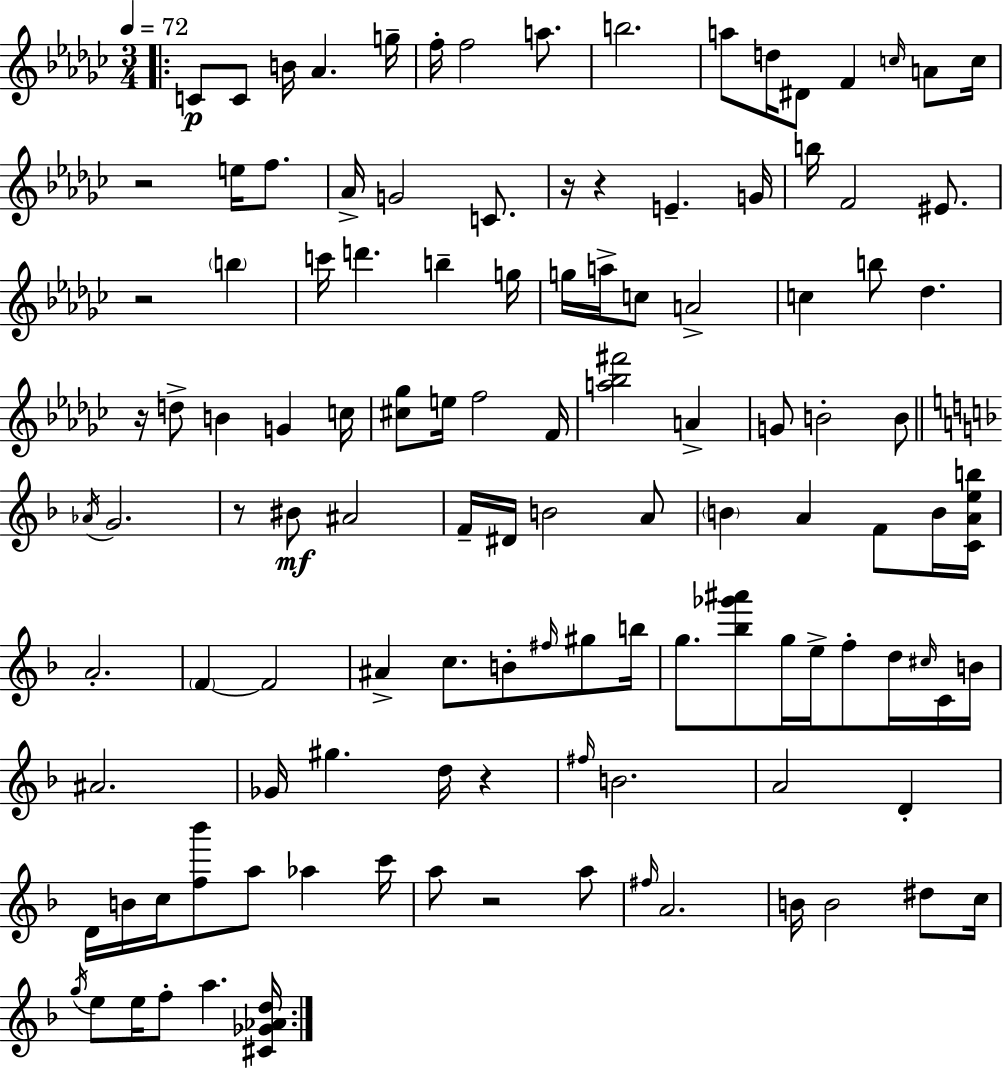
C4/e C4/e B4/s Ab4/q. G5/s F5/s F5/h A5/e. B5/h. A5/e D5/s D#4/e F4/q {C5/s} A4/e C5/s R/h E5/s F5/e. Ab4/s G4/h C4/e. R/s R/q E4/q. G4/s B5/s F4/h E#4/e. R/h B5/q C6/s D6/q. B5/q G5/s G5/s A5/s C5/e A4/h C5/q B5/e Db5/q. R/s D5/e B4/q G4/q C5/s [C#5,Gb5]/e E5/s F5/h F4/s [A5,Bb5,F#6]/h A4/q G4/e B4/h B4/e {Ab4/s} G4/h. R/e B#4/e A#4/h F4/s D#4/s B4/h A4/e B4/q A4/q F4/e B4/s [C4,A4,E5,B5]/s A4/h. F4/q F4/h A#4/q C5/e. B4/e {F#5/s} G#5/e B5/s G5/e. [Bb5,Gb6,A#6]/e G5/s E5/s F5/e D5/s {C#5/s} C4/s B4/s A#4/h. Gb4/s G#5/q. D5/s R/q {F#5/s} B4/h. A4/h D4/q D4/s B4/s C5/s [F5,Bb6]/e A5/e Ab5/q C6/s A5/e R/h A5/e {F#5/s} A4/h. B4/s B4/h D#5/e C5/s {G5/s} E5/e E5/s F5/e A5/q. [C#4,Gb4,Ab4,D5]/s